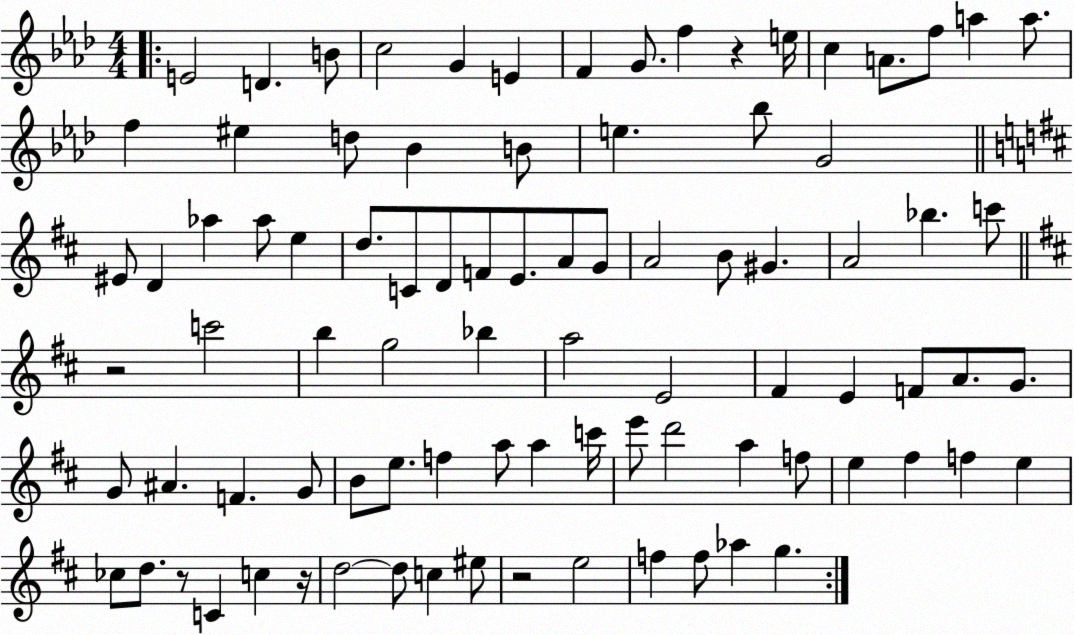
X:1
T:
M:4/4
L:1/8
K:Ab
|: =E4 =D3 =B | c4 G2 =E2 | F2 G3/2 f2 z2 =e/2 | c2 =A3/2 f =a2 =a3/2 |
f2 ^e2 =d B2 =B | =e3 b G4 ||
K:Bm
^E D2 _a2 _a =e2 | d3/2 =C D =F E3/2 A G | A4 B ^G3 | A4 _b3 =c' ||
K:Bm
z4 =c'4 | b2 g4 _b2 | a4 E4 | F2 E2 =F A3/2 G3/2 |
G ^A3 =F3 G | B e3/2 =f2 a a2 =c'/2 | e' d'4 a2 =f | e2 f2 =f2 e2 |
_c d3/2 z =C2 =c2 z/2 | d4- d =c2 ^e | z4 e4 | =f2 =f _a2 g3 :|